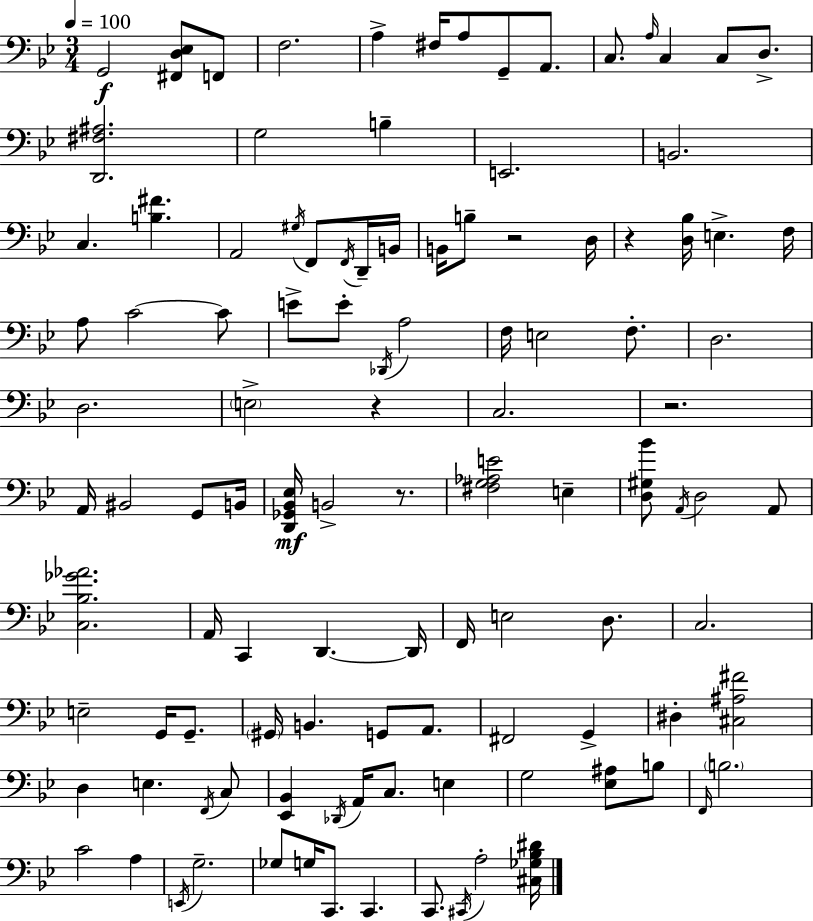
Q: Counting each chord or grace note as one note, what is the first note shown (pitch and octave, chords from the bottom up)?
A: G2